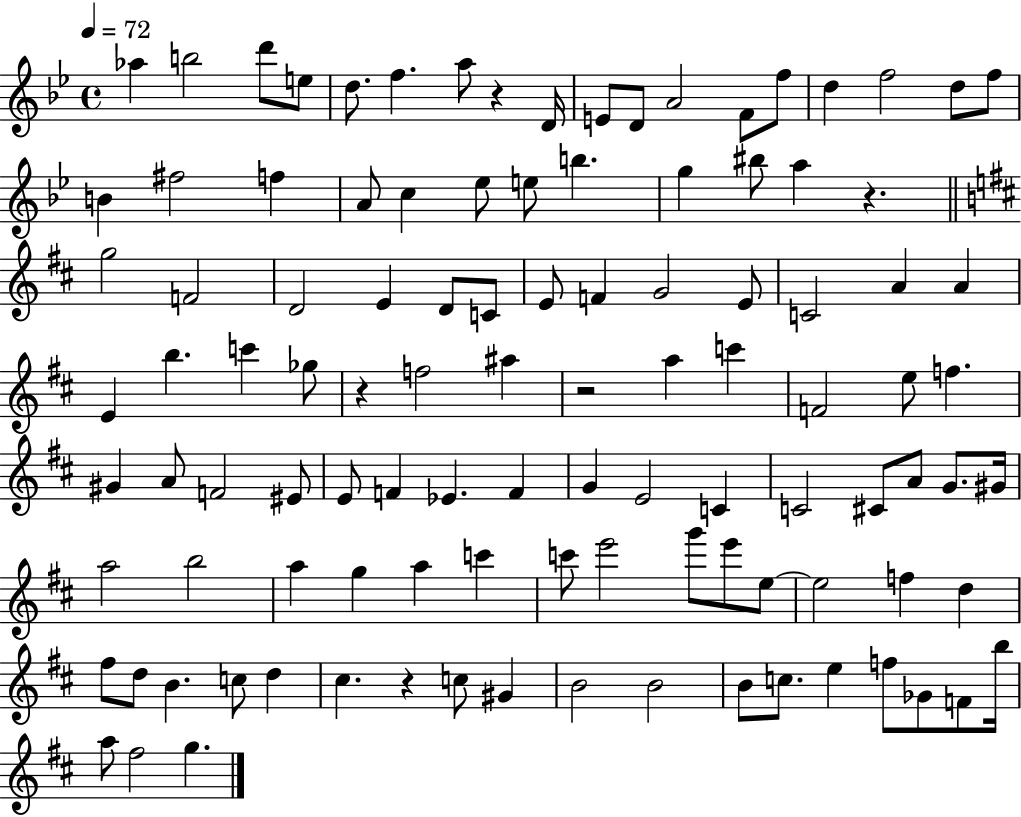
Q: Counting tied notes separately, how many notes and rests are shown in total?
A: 107